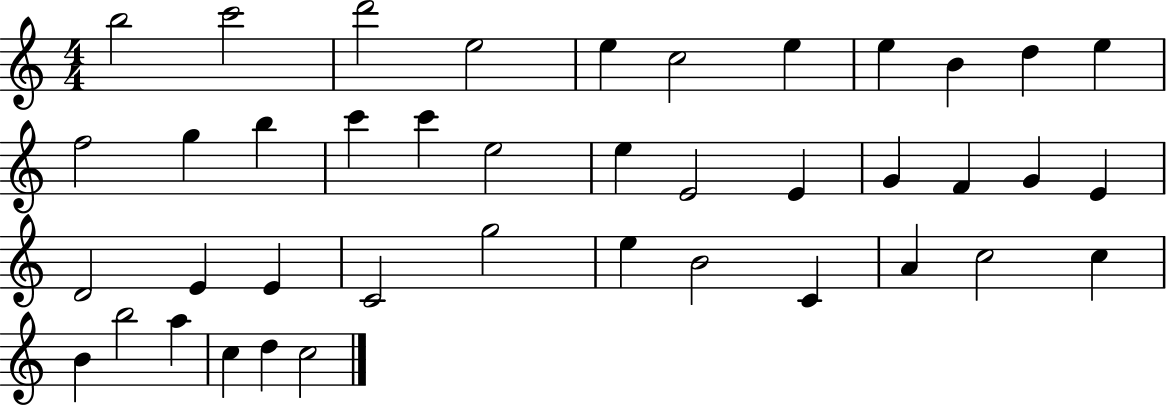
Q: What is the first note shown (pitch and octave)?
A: B5